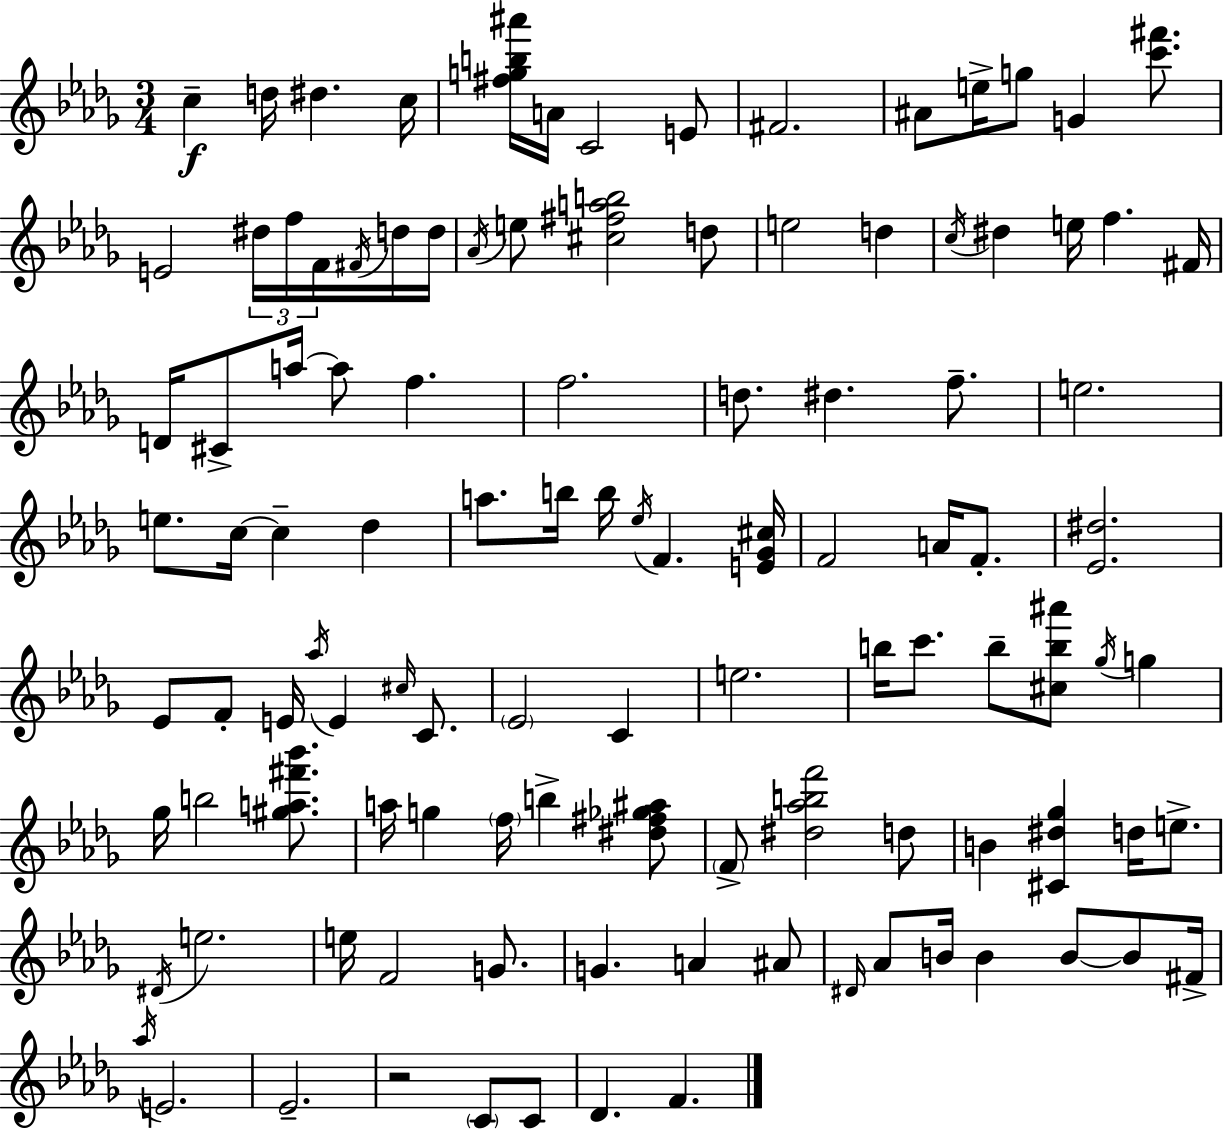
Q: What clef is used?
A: treble